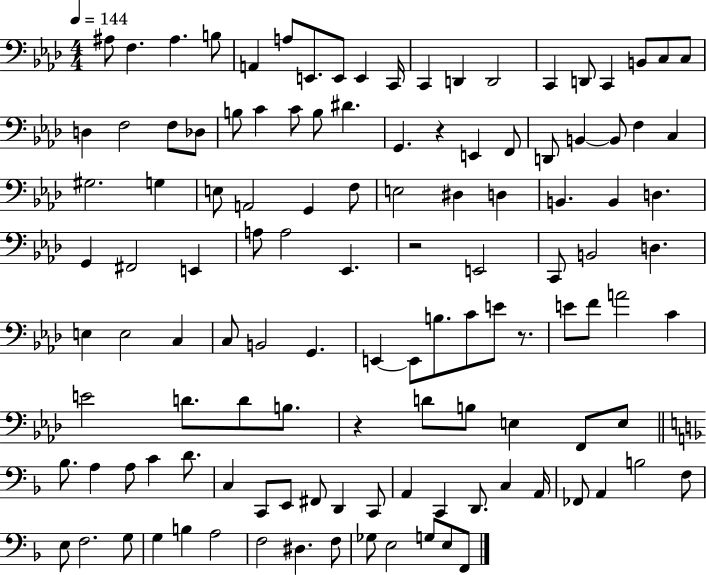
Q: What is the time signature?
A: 4/4